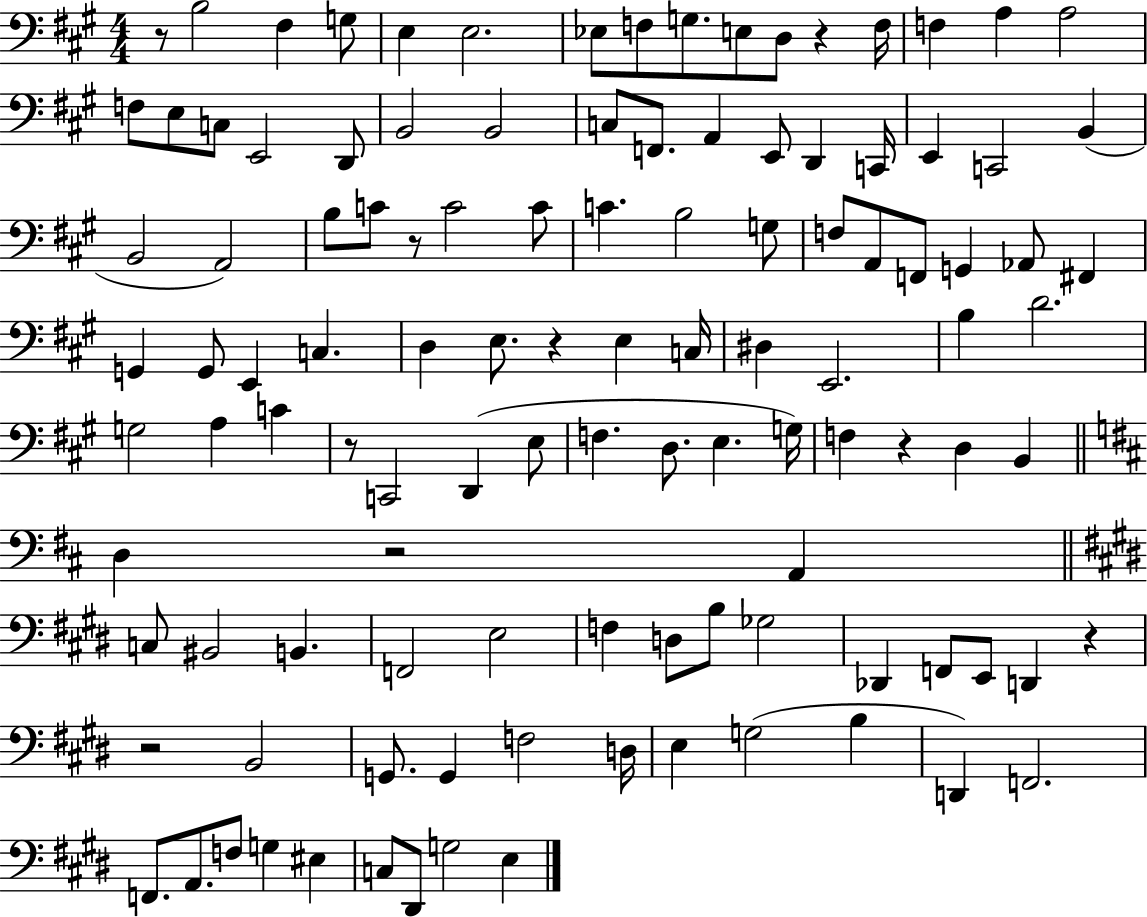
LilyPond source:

{
  \clef bass
  \numericTimeSignature
  \time 4/4
  \key a \major
  r8 b2 fis4 g8 | e4 e2. | ees8 f8 g8. e8 d8 r4 f16 | f4 a4 a2 | \break f8 e8 c8 e,2 d,8 | b,2 b,2 | c8 f,8. a,4 e,8 d,4 c,16 | e,4 c,2 b,4( | \break b,2 a,2) | b8 c'8 r8 c'2 c'8 | c'4. b2 g8 | f8 a,8 f,8 g,4 aes,8 fis,4 | \break g,4 g,8 e,4 c4. | d4 e8. r4 e4 c16 | dis4 e,2. | b4 d'2. | \break g2 a4 c'4 | r8 c,2 d,4( e8 | f4. d8. e4. g16) | f4 r4 d4 b,4 | \break \bar "||" \break \key b \minor d4 r2 a,4 | \bar "||" \break \key e \major c8 bis,2 b,4. | f,2 e2 | f4 d8 b8 ges2 | des,4 f,8 e,8 d,4 r4 | \break r2 b,2 | g,8. g,4 f2 d16 | e4 g2( b4 | d,4) f,2. | \break f,8. a,8. f8 g4 eis4 | c8 dis,8 g2 e4 | \bar "|."
}